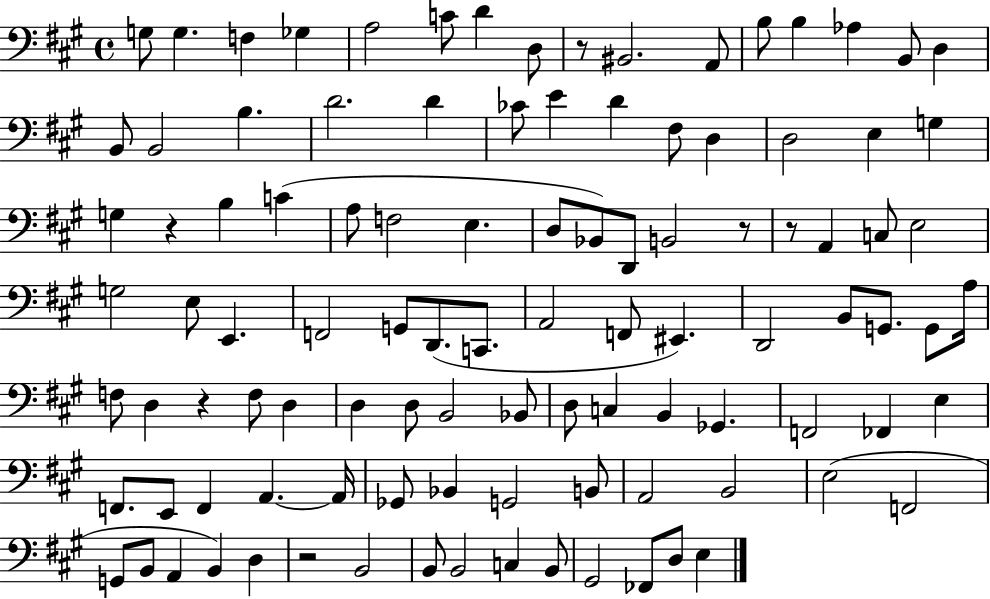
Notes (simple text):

G3/e G3/q. F3/q Gb3/q A3/h C4/e D4/q D3/e R/e B#2/h. A2/e B3/e B3/q Ab3/q B2/e D3/q B2/e B2/h B3/q. D4/h. D4/q Cb4/e E4/q D4/q F#3/e D3/q D3/h E3/q G3/q G3/q R/q B3/q C4/q A3/e F3/h E3/q. D3/e Bb2/e D2/e B2/h R/e R/e A2/q C3/e E3/h G3/h E3/e E2/q. F2/h G2/e D2/e. C2/e. A2/h F2/e E#2/q. D2/h B2/e G2/e. G2/e A3/s F3/e D3/q R/q F3/e D3/q D3/q D3/e B2/h Bb2/e D3/e C3/q B2/q Gb2/q. F2/h Fb2/q E3/q F2/e. E2/e F2/q A2/q. A2/s Gb2/e Bb2/q G2/h B2/e A2/h B2/h E3/h F2/h G2/e B2/e A2/q B2/q D3/q R/h B2/h B2/e B2/h C3/q B2/e G#2/h Fb2/e D3/e E3/q